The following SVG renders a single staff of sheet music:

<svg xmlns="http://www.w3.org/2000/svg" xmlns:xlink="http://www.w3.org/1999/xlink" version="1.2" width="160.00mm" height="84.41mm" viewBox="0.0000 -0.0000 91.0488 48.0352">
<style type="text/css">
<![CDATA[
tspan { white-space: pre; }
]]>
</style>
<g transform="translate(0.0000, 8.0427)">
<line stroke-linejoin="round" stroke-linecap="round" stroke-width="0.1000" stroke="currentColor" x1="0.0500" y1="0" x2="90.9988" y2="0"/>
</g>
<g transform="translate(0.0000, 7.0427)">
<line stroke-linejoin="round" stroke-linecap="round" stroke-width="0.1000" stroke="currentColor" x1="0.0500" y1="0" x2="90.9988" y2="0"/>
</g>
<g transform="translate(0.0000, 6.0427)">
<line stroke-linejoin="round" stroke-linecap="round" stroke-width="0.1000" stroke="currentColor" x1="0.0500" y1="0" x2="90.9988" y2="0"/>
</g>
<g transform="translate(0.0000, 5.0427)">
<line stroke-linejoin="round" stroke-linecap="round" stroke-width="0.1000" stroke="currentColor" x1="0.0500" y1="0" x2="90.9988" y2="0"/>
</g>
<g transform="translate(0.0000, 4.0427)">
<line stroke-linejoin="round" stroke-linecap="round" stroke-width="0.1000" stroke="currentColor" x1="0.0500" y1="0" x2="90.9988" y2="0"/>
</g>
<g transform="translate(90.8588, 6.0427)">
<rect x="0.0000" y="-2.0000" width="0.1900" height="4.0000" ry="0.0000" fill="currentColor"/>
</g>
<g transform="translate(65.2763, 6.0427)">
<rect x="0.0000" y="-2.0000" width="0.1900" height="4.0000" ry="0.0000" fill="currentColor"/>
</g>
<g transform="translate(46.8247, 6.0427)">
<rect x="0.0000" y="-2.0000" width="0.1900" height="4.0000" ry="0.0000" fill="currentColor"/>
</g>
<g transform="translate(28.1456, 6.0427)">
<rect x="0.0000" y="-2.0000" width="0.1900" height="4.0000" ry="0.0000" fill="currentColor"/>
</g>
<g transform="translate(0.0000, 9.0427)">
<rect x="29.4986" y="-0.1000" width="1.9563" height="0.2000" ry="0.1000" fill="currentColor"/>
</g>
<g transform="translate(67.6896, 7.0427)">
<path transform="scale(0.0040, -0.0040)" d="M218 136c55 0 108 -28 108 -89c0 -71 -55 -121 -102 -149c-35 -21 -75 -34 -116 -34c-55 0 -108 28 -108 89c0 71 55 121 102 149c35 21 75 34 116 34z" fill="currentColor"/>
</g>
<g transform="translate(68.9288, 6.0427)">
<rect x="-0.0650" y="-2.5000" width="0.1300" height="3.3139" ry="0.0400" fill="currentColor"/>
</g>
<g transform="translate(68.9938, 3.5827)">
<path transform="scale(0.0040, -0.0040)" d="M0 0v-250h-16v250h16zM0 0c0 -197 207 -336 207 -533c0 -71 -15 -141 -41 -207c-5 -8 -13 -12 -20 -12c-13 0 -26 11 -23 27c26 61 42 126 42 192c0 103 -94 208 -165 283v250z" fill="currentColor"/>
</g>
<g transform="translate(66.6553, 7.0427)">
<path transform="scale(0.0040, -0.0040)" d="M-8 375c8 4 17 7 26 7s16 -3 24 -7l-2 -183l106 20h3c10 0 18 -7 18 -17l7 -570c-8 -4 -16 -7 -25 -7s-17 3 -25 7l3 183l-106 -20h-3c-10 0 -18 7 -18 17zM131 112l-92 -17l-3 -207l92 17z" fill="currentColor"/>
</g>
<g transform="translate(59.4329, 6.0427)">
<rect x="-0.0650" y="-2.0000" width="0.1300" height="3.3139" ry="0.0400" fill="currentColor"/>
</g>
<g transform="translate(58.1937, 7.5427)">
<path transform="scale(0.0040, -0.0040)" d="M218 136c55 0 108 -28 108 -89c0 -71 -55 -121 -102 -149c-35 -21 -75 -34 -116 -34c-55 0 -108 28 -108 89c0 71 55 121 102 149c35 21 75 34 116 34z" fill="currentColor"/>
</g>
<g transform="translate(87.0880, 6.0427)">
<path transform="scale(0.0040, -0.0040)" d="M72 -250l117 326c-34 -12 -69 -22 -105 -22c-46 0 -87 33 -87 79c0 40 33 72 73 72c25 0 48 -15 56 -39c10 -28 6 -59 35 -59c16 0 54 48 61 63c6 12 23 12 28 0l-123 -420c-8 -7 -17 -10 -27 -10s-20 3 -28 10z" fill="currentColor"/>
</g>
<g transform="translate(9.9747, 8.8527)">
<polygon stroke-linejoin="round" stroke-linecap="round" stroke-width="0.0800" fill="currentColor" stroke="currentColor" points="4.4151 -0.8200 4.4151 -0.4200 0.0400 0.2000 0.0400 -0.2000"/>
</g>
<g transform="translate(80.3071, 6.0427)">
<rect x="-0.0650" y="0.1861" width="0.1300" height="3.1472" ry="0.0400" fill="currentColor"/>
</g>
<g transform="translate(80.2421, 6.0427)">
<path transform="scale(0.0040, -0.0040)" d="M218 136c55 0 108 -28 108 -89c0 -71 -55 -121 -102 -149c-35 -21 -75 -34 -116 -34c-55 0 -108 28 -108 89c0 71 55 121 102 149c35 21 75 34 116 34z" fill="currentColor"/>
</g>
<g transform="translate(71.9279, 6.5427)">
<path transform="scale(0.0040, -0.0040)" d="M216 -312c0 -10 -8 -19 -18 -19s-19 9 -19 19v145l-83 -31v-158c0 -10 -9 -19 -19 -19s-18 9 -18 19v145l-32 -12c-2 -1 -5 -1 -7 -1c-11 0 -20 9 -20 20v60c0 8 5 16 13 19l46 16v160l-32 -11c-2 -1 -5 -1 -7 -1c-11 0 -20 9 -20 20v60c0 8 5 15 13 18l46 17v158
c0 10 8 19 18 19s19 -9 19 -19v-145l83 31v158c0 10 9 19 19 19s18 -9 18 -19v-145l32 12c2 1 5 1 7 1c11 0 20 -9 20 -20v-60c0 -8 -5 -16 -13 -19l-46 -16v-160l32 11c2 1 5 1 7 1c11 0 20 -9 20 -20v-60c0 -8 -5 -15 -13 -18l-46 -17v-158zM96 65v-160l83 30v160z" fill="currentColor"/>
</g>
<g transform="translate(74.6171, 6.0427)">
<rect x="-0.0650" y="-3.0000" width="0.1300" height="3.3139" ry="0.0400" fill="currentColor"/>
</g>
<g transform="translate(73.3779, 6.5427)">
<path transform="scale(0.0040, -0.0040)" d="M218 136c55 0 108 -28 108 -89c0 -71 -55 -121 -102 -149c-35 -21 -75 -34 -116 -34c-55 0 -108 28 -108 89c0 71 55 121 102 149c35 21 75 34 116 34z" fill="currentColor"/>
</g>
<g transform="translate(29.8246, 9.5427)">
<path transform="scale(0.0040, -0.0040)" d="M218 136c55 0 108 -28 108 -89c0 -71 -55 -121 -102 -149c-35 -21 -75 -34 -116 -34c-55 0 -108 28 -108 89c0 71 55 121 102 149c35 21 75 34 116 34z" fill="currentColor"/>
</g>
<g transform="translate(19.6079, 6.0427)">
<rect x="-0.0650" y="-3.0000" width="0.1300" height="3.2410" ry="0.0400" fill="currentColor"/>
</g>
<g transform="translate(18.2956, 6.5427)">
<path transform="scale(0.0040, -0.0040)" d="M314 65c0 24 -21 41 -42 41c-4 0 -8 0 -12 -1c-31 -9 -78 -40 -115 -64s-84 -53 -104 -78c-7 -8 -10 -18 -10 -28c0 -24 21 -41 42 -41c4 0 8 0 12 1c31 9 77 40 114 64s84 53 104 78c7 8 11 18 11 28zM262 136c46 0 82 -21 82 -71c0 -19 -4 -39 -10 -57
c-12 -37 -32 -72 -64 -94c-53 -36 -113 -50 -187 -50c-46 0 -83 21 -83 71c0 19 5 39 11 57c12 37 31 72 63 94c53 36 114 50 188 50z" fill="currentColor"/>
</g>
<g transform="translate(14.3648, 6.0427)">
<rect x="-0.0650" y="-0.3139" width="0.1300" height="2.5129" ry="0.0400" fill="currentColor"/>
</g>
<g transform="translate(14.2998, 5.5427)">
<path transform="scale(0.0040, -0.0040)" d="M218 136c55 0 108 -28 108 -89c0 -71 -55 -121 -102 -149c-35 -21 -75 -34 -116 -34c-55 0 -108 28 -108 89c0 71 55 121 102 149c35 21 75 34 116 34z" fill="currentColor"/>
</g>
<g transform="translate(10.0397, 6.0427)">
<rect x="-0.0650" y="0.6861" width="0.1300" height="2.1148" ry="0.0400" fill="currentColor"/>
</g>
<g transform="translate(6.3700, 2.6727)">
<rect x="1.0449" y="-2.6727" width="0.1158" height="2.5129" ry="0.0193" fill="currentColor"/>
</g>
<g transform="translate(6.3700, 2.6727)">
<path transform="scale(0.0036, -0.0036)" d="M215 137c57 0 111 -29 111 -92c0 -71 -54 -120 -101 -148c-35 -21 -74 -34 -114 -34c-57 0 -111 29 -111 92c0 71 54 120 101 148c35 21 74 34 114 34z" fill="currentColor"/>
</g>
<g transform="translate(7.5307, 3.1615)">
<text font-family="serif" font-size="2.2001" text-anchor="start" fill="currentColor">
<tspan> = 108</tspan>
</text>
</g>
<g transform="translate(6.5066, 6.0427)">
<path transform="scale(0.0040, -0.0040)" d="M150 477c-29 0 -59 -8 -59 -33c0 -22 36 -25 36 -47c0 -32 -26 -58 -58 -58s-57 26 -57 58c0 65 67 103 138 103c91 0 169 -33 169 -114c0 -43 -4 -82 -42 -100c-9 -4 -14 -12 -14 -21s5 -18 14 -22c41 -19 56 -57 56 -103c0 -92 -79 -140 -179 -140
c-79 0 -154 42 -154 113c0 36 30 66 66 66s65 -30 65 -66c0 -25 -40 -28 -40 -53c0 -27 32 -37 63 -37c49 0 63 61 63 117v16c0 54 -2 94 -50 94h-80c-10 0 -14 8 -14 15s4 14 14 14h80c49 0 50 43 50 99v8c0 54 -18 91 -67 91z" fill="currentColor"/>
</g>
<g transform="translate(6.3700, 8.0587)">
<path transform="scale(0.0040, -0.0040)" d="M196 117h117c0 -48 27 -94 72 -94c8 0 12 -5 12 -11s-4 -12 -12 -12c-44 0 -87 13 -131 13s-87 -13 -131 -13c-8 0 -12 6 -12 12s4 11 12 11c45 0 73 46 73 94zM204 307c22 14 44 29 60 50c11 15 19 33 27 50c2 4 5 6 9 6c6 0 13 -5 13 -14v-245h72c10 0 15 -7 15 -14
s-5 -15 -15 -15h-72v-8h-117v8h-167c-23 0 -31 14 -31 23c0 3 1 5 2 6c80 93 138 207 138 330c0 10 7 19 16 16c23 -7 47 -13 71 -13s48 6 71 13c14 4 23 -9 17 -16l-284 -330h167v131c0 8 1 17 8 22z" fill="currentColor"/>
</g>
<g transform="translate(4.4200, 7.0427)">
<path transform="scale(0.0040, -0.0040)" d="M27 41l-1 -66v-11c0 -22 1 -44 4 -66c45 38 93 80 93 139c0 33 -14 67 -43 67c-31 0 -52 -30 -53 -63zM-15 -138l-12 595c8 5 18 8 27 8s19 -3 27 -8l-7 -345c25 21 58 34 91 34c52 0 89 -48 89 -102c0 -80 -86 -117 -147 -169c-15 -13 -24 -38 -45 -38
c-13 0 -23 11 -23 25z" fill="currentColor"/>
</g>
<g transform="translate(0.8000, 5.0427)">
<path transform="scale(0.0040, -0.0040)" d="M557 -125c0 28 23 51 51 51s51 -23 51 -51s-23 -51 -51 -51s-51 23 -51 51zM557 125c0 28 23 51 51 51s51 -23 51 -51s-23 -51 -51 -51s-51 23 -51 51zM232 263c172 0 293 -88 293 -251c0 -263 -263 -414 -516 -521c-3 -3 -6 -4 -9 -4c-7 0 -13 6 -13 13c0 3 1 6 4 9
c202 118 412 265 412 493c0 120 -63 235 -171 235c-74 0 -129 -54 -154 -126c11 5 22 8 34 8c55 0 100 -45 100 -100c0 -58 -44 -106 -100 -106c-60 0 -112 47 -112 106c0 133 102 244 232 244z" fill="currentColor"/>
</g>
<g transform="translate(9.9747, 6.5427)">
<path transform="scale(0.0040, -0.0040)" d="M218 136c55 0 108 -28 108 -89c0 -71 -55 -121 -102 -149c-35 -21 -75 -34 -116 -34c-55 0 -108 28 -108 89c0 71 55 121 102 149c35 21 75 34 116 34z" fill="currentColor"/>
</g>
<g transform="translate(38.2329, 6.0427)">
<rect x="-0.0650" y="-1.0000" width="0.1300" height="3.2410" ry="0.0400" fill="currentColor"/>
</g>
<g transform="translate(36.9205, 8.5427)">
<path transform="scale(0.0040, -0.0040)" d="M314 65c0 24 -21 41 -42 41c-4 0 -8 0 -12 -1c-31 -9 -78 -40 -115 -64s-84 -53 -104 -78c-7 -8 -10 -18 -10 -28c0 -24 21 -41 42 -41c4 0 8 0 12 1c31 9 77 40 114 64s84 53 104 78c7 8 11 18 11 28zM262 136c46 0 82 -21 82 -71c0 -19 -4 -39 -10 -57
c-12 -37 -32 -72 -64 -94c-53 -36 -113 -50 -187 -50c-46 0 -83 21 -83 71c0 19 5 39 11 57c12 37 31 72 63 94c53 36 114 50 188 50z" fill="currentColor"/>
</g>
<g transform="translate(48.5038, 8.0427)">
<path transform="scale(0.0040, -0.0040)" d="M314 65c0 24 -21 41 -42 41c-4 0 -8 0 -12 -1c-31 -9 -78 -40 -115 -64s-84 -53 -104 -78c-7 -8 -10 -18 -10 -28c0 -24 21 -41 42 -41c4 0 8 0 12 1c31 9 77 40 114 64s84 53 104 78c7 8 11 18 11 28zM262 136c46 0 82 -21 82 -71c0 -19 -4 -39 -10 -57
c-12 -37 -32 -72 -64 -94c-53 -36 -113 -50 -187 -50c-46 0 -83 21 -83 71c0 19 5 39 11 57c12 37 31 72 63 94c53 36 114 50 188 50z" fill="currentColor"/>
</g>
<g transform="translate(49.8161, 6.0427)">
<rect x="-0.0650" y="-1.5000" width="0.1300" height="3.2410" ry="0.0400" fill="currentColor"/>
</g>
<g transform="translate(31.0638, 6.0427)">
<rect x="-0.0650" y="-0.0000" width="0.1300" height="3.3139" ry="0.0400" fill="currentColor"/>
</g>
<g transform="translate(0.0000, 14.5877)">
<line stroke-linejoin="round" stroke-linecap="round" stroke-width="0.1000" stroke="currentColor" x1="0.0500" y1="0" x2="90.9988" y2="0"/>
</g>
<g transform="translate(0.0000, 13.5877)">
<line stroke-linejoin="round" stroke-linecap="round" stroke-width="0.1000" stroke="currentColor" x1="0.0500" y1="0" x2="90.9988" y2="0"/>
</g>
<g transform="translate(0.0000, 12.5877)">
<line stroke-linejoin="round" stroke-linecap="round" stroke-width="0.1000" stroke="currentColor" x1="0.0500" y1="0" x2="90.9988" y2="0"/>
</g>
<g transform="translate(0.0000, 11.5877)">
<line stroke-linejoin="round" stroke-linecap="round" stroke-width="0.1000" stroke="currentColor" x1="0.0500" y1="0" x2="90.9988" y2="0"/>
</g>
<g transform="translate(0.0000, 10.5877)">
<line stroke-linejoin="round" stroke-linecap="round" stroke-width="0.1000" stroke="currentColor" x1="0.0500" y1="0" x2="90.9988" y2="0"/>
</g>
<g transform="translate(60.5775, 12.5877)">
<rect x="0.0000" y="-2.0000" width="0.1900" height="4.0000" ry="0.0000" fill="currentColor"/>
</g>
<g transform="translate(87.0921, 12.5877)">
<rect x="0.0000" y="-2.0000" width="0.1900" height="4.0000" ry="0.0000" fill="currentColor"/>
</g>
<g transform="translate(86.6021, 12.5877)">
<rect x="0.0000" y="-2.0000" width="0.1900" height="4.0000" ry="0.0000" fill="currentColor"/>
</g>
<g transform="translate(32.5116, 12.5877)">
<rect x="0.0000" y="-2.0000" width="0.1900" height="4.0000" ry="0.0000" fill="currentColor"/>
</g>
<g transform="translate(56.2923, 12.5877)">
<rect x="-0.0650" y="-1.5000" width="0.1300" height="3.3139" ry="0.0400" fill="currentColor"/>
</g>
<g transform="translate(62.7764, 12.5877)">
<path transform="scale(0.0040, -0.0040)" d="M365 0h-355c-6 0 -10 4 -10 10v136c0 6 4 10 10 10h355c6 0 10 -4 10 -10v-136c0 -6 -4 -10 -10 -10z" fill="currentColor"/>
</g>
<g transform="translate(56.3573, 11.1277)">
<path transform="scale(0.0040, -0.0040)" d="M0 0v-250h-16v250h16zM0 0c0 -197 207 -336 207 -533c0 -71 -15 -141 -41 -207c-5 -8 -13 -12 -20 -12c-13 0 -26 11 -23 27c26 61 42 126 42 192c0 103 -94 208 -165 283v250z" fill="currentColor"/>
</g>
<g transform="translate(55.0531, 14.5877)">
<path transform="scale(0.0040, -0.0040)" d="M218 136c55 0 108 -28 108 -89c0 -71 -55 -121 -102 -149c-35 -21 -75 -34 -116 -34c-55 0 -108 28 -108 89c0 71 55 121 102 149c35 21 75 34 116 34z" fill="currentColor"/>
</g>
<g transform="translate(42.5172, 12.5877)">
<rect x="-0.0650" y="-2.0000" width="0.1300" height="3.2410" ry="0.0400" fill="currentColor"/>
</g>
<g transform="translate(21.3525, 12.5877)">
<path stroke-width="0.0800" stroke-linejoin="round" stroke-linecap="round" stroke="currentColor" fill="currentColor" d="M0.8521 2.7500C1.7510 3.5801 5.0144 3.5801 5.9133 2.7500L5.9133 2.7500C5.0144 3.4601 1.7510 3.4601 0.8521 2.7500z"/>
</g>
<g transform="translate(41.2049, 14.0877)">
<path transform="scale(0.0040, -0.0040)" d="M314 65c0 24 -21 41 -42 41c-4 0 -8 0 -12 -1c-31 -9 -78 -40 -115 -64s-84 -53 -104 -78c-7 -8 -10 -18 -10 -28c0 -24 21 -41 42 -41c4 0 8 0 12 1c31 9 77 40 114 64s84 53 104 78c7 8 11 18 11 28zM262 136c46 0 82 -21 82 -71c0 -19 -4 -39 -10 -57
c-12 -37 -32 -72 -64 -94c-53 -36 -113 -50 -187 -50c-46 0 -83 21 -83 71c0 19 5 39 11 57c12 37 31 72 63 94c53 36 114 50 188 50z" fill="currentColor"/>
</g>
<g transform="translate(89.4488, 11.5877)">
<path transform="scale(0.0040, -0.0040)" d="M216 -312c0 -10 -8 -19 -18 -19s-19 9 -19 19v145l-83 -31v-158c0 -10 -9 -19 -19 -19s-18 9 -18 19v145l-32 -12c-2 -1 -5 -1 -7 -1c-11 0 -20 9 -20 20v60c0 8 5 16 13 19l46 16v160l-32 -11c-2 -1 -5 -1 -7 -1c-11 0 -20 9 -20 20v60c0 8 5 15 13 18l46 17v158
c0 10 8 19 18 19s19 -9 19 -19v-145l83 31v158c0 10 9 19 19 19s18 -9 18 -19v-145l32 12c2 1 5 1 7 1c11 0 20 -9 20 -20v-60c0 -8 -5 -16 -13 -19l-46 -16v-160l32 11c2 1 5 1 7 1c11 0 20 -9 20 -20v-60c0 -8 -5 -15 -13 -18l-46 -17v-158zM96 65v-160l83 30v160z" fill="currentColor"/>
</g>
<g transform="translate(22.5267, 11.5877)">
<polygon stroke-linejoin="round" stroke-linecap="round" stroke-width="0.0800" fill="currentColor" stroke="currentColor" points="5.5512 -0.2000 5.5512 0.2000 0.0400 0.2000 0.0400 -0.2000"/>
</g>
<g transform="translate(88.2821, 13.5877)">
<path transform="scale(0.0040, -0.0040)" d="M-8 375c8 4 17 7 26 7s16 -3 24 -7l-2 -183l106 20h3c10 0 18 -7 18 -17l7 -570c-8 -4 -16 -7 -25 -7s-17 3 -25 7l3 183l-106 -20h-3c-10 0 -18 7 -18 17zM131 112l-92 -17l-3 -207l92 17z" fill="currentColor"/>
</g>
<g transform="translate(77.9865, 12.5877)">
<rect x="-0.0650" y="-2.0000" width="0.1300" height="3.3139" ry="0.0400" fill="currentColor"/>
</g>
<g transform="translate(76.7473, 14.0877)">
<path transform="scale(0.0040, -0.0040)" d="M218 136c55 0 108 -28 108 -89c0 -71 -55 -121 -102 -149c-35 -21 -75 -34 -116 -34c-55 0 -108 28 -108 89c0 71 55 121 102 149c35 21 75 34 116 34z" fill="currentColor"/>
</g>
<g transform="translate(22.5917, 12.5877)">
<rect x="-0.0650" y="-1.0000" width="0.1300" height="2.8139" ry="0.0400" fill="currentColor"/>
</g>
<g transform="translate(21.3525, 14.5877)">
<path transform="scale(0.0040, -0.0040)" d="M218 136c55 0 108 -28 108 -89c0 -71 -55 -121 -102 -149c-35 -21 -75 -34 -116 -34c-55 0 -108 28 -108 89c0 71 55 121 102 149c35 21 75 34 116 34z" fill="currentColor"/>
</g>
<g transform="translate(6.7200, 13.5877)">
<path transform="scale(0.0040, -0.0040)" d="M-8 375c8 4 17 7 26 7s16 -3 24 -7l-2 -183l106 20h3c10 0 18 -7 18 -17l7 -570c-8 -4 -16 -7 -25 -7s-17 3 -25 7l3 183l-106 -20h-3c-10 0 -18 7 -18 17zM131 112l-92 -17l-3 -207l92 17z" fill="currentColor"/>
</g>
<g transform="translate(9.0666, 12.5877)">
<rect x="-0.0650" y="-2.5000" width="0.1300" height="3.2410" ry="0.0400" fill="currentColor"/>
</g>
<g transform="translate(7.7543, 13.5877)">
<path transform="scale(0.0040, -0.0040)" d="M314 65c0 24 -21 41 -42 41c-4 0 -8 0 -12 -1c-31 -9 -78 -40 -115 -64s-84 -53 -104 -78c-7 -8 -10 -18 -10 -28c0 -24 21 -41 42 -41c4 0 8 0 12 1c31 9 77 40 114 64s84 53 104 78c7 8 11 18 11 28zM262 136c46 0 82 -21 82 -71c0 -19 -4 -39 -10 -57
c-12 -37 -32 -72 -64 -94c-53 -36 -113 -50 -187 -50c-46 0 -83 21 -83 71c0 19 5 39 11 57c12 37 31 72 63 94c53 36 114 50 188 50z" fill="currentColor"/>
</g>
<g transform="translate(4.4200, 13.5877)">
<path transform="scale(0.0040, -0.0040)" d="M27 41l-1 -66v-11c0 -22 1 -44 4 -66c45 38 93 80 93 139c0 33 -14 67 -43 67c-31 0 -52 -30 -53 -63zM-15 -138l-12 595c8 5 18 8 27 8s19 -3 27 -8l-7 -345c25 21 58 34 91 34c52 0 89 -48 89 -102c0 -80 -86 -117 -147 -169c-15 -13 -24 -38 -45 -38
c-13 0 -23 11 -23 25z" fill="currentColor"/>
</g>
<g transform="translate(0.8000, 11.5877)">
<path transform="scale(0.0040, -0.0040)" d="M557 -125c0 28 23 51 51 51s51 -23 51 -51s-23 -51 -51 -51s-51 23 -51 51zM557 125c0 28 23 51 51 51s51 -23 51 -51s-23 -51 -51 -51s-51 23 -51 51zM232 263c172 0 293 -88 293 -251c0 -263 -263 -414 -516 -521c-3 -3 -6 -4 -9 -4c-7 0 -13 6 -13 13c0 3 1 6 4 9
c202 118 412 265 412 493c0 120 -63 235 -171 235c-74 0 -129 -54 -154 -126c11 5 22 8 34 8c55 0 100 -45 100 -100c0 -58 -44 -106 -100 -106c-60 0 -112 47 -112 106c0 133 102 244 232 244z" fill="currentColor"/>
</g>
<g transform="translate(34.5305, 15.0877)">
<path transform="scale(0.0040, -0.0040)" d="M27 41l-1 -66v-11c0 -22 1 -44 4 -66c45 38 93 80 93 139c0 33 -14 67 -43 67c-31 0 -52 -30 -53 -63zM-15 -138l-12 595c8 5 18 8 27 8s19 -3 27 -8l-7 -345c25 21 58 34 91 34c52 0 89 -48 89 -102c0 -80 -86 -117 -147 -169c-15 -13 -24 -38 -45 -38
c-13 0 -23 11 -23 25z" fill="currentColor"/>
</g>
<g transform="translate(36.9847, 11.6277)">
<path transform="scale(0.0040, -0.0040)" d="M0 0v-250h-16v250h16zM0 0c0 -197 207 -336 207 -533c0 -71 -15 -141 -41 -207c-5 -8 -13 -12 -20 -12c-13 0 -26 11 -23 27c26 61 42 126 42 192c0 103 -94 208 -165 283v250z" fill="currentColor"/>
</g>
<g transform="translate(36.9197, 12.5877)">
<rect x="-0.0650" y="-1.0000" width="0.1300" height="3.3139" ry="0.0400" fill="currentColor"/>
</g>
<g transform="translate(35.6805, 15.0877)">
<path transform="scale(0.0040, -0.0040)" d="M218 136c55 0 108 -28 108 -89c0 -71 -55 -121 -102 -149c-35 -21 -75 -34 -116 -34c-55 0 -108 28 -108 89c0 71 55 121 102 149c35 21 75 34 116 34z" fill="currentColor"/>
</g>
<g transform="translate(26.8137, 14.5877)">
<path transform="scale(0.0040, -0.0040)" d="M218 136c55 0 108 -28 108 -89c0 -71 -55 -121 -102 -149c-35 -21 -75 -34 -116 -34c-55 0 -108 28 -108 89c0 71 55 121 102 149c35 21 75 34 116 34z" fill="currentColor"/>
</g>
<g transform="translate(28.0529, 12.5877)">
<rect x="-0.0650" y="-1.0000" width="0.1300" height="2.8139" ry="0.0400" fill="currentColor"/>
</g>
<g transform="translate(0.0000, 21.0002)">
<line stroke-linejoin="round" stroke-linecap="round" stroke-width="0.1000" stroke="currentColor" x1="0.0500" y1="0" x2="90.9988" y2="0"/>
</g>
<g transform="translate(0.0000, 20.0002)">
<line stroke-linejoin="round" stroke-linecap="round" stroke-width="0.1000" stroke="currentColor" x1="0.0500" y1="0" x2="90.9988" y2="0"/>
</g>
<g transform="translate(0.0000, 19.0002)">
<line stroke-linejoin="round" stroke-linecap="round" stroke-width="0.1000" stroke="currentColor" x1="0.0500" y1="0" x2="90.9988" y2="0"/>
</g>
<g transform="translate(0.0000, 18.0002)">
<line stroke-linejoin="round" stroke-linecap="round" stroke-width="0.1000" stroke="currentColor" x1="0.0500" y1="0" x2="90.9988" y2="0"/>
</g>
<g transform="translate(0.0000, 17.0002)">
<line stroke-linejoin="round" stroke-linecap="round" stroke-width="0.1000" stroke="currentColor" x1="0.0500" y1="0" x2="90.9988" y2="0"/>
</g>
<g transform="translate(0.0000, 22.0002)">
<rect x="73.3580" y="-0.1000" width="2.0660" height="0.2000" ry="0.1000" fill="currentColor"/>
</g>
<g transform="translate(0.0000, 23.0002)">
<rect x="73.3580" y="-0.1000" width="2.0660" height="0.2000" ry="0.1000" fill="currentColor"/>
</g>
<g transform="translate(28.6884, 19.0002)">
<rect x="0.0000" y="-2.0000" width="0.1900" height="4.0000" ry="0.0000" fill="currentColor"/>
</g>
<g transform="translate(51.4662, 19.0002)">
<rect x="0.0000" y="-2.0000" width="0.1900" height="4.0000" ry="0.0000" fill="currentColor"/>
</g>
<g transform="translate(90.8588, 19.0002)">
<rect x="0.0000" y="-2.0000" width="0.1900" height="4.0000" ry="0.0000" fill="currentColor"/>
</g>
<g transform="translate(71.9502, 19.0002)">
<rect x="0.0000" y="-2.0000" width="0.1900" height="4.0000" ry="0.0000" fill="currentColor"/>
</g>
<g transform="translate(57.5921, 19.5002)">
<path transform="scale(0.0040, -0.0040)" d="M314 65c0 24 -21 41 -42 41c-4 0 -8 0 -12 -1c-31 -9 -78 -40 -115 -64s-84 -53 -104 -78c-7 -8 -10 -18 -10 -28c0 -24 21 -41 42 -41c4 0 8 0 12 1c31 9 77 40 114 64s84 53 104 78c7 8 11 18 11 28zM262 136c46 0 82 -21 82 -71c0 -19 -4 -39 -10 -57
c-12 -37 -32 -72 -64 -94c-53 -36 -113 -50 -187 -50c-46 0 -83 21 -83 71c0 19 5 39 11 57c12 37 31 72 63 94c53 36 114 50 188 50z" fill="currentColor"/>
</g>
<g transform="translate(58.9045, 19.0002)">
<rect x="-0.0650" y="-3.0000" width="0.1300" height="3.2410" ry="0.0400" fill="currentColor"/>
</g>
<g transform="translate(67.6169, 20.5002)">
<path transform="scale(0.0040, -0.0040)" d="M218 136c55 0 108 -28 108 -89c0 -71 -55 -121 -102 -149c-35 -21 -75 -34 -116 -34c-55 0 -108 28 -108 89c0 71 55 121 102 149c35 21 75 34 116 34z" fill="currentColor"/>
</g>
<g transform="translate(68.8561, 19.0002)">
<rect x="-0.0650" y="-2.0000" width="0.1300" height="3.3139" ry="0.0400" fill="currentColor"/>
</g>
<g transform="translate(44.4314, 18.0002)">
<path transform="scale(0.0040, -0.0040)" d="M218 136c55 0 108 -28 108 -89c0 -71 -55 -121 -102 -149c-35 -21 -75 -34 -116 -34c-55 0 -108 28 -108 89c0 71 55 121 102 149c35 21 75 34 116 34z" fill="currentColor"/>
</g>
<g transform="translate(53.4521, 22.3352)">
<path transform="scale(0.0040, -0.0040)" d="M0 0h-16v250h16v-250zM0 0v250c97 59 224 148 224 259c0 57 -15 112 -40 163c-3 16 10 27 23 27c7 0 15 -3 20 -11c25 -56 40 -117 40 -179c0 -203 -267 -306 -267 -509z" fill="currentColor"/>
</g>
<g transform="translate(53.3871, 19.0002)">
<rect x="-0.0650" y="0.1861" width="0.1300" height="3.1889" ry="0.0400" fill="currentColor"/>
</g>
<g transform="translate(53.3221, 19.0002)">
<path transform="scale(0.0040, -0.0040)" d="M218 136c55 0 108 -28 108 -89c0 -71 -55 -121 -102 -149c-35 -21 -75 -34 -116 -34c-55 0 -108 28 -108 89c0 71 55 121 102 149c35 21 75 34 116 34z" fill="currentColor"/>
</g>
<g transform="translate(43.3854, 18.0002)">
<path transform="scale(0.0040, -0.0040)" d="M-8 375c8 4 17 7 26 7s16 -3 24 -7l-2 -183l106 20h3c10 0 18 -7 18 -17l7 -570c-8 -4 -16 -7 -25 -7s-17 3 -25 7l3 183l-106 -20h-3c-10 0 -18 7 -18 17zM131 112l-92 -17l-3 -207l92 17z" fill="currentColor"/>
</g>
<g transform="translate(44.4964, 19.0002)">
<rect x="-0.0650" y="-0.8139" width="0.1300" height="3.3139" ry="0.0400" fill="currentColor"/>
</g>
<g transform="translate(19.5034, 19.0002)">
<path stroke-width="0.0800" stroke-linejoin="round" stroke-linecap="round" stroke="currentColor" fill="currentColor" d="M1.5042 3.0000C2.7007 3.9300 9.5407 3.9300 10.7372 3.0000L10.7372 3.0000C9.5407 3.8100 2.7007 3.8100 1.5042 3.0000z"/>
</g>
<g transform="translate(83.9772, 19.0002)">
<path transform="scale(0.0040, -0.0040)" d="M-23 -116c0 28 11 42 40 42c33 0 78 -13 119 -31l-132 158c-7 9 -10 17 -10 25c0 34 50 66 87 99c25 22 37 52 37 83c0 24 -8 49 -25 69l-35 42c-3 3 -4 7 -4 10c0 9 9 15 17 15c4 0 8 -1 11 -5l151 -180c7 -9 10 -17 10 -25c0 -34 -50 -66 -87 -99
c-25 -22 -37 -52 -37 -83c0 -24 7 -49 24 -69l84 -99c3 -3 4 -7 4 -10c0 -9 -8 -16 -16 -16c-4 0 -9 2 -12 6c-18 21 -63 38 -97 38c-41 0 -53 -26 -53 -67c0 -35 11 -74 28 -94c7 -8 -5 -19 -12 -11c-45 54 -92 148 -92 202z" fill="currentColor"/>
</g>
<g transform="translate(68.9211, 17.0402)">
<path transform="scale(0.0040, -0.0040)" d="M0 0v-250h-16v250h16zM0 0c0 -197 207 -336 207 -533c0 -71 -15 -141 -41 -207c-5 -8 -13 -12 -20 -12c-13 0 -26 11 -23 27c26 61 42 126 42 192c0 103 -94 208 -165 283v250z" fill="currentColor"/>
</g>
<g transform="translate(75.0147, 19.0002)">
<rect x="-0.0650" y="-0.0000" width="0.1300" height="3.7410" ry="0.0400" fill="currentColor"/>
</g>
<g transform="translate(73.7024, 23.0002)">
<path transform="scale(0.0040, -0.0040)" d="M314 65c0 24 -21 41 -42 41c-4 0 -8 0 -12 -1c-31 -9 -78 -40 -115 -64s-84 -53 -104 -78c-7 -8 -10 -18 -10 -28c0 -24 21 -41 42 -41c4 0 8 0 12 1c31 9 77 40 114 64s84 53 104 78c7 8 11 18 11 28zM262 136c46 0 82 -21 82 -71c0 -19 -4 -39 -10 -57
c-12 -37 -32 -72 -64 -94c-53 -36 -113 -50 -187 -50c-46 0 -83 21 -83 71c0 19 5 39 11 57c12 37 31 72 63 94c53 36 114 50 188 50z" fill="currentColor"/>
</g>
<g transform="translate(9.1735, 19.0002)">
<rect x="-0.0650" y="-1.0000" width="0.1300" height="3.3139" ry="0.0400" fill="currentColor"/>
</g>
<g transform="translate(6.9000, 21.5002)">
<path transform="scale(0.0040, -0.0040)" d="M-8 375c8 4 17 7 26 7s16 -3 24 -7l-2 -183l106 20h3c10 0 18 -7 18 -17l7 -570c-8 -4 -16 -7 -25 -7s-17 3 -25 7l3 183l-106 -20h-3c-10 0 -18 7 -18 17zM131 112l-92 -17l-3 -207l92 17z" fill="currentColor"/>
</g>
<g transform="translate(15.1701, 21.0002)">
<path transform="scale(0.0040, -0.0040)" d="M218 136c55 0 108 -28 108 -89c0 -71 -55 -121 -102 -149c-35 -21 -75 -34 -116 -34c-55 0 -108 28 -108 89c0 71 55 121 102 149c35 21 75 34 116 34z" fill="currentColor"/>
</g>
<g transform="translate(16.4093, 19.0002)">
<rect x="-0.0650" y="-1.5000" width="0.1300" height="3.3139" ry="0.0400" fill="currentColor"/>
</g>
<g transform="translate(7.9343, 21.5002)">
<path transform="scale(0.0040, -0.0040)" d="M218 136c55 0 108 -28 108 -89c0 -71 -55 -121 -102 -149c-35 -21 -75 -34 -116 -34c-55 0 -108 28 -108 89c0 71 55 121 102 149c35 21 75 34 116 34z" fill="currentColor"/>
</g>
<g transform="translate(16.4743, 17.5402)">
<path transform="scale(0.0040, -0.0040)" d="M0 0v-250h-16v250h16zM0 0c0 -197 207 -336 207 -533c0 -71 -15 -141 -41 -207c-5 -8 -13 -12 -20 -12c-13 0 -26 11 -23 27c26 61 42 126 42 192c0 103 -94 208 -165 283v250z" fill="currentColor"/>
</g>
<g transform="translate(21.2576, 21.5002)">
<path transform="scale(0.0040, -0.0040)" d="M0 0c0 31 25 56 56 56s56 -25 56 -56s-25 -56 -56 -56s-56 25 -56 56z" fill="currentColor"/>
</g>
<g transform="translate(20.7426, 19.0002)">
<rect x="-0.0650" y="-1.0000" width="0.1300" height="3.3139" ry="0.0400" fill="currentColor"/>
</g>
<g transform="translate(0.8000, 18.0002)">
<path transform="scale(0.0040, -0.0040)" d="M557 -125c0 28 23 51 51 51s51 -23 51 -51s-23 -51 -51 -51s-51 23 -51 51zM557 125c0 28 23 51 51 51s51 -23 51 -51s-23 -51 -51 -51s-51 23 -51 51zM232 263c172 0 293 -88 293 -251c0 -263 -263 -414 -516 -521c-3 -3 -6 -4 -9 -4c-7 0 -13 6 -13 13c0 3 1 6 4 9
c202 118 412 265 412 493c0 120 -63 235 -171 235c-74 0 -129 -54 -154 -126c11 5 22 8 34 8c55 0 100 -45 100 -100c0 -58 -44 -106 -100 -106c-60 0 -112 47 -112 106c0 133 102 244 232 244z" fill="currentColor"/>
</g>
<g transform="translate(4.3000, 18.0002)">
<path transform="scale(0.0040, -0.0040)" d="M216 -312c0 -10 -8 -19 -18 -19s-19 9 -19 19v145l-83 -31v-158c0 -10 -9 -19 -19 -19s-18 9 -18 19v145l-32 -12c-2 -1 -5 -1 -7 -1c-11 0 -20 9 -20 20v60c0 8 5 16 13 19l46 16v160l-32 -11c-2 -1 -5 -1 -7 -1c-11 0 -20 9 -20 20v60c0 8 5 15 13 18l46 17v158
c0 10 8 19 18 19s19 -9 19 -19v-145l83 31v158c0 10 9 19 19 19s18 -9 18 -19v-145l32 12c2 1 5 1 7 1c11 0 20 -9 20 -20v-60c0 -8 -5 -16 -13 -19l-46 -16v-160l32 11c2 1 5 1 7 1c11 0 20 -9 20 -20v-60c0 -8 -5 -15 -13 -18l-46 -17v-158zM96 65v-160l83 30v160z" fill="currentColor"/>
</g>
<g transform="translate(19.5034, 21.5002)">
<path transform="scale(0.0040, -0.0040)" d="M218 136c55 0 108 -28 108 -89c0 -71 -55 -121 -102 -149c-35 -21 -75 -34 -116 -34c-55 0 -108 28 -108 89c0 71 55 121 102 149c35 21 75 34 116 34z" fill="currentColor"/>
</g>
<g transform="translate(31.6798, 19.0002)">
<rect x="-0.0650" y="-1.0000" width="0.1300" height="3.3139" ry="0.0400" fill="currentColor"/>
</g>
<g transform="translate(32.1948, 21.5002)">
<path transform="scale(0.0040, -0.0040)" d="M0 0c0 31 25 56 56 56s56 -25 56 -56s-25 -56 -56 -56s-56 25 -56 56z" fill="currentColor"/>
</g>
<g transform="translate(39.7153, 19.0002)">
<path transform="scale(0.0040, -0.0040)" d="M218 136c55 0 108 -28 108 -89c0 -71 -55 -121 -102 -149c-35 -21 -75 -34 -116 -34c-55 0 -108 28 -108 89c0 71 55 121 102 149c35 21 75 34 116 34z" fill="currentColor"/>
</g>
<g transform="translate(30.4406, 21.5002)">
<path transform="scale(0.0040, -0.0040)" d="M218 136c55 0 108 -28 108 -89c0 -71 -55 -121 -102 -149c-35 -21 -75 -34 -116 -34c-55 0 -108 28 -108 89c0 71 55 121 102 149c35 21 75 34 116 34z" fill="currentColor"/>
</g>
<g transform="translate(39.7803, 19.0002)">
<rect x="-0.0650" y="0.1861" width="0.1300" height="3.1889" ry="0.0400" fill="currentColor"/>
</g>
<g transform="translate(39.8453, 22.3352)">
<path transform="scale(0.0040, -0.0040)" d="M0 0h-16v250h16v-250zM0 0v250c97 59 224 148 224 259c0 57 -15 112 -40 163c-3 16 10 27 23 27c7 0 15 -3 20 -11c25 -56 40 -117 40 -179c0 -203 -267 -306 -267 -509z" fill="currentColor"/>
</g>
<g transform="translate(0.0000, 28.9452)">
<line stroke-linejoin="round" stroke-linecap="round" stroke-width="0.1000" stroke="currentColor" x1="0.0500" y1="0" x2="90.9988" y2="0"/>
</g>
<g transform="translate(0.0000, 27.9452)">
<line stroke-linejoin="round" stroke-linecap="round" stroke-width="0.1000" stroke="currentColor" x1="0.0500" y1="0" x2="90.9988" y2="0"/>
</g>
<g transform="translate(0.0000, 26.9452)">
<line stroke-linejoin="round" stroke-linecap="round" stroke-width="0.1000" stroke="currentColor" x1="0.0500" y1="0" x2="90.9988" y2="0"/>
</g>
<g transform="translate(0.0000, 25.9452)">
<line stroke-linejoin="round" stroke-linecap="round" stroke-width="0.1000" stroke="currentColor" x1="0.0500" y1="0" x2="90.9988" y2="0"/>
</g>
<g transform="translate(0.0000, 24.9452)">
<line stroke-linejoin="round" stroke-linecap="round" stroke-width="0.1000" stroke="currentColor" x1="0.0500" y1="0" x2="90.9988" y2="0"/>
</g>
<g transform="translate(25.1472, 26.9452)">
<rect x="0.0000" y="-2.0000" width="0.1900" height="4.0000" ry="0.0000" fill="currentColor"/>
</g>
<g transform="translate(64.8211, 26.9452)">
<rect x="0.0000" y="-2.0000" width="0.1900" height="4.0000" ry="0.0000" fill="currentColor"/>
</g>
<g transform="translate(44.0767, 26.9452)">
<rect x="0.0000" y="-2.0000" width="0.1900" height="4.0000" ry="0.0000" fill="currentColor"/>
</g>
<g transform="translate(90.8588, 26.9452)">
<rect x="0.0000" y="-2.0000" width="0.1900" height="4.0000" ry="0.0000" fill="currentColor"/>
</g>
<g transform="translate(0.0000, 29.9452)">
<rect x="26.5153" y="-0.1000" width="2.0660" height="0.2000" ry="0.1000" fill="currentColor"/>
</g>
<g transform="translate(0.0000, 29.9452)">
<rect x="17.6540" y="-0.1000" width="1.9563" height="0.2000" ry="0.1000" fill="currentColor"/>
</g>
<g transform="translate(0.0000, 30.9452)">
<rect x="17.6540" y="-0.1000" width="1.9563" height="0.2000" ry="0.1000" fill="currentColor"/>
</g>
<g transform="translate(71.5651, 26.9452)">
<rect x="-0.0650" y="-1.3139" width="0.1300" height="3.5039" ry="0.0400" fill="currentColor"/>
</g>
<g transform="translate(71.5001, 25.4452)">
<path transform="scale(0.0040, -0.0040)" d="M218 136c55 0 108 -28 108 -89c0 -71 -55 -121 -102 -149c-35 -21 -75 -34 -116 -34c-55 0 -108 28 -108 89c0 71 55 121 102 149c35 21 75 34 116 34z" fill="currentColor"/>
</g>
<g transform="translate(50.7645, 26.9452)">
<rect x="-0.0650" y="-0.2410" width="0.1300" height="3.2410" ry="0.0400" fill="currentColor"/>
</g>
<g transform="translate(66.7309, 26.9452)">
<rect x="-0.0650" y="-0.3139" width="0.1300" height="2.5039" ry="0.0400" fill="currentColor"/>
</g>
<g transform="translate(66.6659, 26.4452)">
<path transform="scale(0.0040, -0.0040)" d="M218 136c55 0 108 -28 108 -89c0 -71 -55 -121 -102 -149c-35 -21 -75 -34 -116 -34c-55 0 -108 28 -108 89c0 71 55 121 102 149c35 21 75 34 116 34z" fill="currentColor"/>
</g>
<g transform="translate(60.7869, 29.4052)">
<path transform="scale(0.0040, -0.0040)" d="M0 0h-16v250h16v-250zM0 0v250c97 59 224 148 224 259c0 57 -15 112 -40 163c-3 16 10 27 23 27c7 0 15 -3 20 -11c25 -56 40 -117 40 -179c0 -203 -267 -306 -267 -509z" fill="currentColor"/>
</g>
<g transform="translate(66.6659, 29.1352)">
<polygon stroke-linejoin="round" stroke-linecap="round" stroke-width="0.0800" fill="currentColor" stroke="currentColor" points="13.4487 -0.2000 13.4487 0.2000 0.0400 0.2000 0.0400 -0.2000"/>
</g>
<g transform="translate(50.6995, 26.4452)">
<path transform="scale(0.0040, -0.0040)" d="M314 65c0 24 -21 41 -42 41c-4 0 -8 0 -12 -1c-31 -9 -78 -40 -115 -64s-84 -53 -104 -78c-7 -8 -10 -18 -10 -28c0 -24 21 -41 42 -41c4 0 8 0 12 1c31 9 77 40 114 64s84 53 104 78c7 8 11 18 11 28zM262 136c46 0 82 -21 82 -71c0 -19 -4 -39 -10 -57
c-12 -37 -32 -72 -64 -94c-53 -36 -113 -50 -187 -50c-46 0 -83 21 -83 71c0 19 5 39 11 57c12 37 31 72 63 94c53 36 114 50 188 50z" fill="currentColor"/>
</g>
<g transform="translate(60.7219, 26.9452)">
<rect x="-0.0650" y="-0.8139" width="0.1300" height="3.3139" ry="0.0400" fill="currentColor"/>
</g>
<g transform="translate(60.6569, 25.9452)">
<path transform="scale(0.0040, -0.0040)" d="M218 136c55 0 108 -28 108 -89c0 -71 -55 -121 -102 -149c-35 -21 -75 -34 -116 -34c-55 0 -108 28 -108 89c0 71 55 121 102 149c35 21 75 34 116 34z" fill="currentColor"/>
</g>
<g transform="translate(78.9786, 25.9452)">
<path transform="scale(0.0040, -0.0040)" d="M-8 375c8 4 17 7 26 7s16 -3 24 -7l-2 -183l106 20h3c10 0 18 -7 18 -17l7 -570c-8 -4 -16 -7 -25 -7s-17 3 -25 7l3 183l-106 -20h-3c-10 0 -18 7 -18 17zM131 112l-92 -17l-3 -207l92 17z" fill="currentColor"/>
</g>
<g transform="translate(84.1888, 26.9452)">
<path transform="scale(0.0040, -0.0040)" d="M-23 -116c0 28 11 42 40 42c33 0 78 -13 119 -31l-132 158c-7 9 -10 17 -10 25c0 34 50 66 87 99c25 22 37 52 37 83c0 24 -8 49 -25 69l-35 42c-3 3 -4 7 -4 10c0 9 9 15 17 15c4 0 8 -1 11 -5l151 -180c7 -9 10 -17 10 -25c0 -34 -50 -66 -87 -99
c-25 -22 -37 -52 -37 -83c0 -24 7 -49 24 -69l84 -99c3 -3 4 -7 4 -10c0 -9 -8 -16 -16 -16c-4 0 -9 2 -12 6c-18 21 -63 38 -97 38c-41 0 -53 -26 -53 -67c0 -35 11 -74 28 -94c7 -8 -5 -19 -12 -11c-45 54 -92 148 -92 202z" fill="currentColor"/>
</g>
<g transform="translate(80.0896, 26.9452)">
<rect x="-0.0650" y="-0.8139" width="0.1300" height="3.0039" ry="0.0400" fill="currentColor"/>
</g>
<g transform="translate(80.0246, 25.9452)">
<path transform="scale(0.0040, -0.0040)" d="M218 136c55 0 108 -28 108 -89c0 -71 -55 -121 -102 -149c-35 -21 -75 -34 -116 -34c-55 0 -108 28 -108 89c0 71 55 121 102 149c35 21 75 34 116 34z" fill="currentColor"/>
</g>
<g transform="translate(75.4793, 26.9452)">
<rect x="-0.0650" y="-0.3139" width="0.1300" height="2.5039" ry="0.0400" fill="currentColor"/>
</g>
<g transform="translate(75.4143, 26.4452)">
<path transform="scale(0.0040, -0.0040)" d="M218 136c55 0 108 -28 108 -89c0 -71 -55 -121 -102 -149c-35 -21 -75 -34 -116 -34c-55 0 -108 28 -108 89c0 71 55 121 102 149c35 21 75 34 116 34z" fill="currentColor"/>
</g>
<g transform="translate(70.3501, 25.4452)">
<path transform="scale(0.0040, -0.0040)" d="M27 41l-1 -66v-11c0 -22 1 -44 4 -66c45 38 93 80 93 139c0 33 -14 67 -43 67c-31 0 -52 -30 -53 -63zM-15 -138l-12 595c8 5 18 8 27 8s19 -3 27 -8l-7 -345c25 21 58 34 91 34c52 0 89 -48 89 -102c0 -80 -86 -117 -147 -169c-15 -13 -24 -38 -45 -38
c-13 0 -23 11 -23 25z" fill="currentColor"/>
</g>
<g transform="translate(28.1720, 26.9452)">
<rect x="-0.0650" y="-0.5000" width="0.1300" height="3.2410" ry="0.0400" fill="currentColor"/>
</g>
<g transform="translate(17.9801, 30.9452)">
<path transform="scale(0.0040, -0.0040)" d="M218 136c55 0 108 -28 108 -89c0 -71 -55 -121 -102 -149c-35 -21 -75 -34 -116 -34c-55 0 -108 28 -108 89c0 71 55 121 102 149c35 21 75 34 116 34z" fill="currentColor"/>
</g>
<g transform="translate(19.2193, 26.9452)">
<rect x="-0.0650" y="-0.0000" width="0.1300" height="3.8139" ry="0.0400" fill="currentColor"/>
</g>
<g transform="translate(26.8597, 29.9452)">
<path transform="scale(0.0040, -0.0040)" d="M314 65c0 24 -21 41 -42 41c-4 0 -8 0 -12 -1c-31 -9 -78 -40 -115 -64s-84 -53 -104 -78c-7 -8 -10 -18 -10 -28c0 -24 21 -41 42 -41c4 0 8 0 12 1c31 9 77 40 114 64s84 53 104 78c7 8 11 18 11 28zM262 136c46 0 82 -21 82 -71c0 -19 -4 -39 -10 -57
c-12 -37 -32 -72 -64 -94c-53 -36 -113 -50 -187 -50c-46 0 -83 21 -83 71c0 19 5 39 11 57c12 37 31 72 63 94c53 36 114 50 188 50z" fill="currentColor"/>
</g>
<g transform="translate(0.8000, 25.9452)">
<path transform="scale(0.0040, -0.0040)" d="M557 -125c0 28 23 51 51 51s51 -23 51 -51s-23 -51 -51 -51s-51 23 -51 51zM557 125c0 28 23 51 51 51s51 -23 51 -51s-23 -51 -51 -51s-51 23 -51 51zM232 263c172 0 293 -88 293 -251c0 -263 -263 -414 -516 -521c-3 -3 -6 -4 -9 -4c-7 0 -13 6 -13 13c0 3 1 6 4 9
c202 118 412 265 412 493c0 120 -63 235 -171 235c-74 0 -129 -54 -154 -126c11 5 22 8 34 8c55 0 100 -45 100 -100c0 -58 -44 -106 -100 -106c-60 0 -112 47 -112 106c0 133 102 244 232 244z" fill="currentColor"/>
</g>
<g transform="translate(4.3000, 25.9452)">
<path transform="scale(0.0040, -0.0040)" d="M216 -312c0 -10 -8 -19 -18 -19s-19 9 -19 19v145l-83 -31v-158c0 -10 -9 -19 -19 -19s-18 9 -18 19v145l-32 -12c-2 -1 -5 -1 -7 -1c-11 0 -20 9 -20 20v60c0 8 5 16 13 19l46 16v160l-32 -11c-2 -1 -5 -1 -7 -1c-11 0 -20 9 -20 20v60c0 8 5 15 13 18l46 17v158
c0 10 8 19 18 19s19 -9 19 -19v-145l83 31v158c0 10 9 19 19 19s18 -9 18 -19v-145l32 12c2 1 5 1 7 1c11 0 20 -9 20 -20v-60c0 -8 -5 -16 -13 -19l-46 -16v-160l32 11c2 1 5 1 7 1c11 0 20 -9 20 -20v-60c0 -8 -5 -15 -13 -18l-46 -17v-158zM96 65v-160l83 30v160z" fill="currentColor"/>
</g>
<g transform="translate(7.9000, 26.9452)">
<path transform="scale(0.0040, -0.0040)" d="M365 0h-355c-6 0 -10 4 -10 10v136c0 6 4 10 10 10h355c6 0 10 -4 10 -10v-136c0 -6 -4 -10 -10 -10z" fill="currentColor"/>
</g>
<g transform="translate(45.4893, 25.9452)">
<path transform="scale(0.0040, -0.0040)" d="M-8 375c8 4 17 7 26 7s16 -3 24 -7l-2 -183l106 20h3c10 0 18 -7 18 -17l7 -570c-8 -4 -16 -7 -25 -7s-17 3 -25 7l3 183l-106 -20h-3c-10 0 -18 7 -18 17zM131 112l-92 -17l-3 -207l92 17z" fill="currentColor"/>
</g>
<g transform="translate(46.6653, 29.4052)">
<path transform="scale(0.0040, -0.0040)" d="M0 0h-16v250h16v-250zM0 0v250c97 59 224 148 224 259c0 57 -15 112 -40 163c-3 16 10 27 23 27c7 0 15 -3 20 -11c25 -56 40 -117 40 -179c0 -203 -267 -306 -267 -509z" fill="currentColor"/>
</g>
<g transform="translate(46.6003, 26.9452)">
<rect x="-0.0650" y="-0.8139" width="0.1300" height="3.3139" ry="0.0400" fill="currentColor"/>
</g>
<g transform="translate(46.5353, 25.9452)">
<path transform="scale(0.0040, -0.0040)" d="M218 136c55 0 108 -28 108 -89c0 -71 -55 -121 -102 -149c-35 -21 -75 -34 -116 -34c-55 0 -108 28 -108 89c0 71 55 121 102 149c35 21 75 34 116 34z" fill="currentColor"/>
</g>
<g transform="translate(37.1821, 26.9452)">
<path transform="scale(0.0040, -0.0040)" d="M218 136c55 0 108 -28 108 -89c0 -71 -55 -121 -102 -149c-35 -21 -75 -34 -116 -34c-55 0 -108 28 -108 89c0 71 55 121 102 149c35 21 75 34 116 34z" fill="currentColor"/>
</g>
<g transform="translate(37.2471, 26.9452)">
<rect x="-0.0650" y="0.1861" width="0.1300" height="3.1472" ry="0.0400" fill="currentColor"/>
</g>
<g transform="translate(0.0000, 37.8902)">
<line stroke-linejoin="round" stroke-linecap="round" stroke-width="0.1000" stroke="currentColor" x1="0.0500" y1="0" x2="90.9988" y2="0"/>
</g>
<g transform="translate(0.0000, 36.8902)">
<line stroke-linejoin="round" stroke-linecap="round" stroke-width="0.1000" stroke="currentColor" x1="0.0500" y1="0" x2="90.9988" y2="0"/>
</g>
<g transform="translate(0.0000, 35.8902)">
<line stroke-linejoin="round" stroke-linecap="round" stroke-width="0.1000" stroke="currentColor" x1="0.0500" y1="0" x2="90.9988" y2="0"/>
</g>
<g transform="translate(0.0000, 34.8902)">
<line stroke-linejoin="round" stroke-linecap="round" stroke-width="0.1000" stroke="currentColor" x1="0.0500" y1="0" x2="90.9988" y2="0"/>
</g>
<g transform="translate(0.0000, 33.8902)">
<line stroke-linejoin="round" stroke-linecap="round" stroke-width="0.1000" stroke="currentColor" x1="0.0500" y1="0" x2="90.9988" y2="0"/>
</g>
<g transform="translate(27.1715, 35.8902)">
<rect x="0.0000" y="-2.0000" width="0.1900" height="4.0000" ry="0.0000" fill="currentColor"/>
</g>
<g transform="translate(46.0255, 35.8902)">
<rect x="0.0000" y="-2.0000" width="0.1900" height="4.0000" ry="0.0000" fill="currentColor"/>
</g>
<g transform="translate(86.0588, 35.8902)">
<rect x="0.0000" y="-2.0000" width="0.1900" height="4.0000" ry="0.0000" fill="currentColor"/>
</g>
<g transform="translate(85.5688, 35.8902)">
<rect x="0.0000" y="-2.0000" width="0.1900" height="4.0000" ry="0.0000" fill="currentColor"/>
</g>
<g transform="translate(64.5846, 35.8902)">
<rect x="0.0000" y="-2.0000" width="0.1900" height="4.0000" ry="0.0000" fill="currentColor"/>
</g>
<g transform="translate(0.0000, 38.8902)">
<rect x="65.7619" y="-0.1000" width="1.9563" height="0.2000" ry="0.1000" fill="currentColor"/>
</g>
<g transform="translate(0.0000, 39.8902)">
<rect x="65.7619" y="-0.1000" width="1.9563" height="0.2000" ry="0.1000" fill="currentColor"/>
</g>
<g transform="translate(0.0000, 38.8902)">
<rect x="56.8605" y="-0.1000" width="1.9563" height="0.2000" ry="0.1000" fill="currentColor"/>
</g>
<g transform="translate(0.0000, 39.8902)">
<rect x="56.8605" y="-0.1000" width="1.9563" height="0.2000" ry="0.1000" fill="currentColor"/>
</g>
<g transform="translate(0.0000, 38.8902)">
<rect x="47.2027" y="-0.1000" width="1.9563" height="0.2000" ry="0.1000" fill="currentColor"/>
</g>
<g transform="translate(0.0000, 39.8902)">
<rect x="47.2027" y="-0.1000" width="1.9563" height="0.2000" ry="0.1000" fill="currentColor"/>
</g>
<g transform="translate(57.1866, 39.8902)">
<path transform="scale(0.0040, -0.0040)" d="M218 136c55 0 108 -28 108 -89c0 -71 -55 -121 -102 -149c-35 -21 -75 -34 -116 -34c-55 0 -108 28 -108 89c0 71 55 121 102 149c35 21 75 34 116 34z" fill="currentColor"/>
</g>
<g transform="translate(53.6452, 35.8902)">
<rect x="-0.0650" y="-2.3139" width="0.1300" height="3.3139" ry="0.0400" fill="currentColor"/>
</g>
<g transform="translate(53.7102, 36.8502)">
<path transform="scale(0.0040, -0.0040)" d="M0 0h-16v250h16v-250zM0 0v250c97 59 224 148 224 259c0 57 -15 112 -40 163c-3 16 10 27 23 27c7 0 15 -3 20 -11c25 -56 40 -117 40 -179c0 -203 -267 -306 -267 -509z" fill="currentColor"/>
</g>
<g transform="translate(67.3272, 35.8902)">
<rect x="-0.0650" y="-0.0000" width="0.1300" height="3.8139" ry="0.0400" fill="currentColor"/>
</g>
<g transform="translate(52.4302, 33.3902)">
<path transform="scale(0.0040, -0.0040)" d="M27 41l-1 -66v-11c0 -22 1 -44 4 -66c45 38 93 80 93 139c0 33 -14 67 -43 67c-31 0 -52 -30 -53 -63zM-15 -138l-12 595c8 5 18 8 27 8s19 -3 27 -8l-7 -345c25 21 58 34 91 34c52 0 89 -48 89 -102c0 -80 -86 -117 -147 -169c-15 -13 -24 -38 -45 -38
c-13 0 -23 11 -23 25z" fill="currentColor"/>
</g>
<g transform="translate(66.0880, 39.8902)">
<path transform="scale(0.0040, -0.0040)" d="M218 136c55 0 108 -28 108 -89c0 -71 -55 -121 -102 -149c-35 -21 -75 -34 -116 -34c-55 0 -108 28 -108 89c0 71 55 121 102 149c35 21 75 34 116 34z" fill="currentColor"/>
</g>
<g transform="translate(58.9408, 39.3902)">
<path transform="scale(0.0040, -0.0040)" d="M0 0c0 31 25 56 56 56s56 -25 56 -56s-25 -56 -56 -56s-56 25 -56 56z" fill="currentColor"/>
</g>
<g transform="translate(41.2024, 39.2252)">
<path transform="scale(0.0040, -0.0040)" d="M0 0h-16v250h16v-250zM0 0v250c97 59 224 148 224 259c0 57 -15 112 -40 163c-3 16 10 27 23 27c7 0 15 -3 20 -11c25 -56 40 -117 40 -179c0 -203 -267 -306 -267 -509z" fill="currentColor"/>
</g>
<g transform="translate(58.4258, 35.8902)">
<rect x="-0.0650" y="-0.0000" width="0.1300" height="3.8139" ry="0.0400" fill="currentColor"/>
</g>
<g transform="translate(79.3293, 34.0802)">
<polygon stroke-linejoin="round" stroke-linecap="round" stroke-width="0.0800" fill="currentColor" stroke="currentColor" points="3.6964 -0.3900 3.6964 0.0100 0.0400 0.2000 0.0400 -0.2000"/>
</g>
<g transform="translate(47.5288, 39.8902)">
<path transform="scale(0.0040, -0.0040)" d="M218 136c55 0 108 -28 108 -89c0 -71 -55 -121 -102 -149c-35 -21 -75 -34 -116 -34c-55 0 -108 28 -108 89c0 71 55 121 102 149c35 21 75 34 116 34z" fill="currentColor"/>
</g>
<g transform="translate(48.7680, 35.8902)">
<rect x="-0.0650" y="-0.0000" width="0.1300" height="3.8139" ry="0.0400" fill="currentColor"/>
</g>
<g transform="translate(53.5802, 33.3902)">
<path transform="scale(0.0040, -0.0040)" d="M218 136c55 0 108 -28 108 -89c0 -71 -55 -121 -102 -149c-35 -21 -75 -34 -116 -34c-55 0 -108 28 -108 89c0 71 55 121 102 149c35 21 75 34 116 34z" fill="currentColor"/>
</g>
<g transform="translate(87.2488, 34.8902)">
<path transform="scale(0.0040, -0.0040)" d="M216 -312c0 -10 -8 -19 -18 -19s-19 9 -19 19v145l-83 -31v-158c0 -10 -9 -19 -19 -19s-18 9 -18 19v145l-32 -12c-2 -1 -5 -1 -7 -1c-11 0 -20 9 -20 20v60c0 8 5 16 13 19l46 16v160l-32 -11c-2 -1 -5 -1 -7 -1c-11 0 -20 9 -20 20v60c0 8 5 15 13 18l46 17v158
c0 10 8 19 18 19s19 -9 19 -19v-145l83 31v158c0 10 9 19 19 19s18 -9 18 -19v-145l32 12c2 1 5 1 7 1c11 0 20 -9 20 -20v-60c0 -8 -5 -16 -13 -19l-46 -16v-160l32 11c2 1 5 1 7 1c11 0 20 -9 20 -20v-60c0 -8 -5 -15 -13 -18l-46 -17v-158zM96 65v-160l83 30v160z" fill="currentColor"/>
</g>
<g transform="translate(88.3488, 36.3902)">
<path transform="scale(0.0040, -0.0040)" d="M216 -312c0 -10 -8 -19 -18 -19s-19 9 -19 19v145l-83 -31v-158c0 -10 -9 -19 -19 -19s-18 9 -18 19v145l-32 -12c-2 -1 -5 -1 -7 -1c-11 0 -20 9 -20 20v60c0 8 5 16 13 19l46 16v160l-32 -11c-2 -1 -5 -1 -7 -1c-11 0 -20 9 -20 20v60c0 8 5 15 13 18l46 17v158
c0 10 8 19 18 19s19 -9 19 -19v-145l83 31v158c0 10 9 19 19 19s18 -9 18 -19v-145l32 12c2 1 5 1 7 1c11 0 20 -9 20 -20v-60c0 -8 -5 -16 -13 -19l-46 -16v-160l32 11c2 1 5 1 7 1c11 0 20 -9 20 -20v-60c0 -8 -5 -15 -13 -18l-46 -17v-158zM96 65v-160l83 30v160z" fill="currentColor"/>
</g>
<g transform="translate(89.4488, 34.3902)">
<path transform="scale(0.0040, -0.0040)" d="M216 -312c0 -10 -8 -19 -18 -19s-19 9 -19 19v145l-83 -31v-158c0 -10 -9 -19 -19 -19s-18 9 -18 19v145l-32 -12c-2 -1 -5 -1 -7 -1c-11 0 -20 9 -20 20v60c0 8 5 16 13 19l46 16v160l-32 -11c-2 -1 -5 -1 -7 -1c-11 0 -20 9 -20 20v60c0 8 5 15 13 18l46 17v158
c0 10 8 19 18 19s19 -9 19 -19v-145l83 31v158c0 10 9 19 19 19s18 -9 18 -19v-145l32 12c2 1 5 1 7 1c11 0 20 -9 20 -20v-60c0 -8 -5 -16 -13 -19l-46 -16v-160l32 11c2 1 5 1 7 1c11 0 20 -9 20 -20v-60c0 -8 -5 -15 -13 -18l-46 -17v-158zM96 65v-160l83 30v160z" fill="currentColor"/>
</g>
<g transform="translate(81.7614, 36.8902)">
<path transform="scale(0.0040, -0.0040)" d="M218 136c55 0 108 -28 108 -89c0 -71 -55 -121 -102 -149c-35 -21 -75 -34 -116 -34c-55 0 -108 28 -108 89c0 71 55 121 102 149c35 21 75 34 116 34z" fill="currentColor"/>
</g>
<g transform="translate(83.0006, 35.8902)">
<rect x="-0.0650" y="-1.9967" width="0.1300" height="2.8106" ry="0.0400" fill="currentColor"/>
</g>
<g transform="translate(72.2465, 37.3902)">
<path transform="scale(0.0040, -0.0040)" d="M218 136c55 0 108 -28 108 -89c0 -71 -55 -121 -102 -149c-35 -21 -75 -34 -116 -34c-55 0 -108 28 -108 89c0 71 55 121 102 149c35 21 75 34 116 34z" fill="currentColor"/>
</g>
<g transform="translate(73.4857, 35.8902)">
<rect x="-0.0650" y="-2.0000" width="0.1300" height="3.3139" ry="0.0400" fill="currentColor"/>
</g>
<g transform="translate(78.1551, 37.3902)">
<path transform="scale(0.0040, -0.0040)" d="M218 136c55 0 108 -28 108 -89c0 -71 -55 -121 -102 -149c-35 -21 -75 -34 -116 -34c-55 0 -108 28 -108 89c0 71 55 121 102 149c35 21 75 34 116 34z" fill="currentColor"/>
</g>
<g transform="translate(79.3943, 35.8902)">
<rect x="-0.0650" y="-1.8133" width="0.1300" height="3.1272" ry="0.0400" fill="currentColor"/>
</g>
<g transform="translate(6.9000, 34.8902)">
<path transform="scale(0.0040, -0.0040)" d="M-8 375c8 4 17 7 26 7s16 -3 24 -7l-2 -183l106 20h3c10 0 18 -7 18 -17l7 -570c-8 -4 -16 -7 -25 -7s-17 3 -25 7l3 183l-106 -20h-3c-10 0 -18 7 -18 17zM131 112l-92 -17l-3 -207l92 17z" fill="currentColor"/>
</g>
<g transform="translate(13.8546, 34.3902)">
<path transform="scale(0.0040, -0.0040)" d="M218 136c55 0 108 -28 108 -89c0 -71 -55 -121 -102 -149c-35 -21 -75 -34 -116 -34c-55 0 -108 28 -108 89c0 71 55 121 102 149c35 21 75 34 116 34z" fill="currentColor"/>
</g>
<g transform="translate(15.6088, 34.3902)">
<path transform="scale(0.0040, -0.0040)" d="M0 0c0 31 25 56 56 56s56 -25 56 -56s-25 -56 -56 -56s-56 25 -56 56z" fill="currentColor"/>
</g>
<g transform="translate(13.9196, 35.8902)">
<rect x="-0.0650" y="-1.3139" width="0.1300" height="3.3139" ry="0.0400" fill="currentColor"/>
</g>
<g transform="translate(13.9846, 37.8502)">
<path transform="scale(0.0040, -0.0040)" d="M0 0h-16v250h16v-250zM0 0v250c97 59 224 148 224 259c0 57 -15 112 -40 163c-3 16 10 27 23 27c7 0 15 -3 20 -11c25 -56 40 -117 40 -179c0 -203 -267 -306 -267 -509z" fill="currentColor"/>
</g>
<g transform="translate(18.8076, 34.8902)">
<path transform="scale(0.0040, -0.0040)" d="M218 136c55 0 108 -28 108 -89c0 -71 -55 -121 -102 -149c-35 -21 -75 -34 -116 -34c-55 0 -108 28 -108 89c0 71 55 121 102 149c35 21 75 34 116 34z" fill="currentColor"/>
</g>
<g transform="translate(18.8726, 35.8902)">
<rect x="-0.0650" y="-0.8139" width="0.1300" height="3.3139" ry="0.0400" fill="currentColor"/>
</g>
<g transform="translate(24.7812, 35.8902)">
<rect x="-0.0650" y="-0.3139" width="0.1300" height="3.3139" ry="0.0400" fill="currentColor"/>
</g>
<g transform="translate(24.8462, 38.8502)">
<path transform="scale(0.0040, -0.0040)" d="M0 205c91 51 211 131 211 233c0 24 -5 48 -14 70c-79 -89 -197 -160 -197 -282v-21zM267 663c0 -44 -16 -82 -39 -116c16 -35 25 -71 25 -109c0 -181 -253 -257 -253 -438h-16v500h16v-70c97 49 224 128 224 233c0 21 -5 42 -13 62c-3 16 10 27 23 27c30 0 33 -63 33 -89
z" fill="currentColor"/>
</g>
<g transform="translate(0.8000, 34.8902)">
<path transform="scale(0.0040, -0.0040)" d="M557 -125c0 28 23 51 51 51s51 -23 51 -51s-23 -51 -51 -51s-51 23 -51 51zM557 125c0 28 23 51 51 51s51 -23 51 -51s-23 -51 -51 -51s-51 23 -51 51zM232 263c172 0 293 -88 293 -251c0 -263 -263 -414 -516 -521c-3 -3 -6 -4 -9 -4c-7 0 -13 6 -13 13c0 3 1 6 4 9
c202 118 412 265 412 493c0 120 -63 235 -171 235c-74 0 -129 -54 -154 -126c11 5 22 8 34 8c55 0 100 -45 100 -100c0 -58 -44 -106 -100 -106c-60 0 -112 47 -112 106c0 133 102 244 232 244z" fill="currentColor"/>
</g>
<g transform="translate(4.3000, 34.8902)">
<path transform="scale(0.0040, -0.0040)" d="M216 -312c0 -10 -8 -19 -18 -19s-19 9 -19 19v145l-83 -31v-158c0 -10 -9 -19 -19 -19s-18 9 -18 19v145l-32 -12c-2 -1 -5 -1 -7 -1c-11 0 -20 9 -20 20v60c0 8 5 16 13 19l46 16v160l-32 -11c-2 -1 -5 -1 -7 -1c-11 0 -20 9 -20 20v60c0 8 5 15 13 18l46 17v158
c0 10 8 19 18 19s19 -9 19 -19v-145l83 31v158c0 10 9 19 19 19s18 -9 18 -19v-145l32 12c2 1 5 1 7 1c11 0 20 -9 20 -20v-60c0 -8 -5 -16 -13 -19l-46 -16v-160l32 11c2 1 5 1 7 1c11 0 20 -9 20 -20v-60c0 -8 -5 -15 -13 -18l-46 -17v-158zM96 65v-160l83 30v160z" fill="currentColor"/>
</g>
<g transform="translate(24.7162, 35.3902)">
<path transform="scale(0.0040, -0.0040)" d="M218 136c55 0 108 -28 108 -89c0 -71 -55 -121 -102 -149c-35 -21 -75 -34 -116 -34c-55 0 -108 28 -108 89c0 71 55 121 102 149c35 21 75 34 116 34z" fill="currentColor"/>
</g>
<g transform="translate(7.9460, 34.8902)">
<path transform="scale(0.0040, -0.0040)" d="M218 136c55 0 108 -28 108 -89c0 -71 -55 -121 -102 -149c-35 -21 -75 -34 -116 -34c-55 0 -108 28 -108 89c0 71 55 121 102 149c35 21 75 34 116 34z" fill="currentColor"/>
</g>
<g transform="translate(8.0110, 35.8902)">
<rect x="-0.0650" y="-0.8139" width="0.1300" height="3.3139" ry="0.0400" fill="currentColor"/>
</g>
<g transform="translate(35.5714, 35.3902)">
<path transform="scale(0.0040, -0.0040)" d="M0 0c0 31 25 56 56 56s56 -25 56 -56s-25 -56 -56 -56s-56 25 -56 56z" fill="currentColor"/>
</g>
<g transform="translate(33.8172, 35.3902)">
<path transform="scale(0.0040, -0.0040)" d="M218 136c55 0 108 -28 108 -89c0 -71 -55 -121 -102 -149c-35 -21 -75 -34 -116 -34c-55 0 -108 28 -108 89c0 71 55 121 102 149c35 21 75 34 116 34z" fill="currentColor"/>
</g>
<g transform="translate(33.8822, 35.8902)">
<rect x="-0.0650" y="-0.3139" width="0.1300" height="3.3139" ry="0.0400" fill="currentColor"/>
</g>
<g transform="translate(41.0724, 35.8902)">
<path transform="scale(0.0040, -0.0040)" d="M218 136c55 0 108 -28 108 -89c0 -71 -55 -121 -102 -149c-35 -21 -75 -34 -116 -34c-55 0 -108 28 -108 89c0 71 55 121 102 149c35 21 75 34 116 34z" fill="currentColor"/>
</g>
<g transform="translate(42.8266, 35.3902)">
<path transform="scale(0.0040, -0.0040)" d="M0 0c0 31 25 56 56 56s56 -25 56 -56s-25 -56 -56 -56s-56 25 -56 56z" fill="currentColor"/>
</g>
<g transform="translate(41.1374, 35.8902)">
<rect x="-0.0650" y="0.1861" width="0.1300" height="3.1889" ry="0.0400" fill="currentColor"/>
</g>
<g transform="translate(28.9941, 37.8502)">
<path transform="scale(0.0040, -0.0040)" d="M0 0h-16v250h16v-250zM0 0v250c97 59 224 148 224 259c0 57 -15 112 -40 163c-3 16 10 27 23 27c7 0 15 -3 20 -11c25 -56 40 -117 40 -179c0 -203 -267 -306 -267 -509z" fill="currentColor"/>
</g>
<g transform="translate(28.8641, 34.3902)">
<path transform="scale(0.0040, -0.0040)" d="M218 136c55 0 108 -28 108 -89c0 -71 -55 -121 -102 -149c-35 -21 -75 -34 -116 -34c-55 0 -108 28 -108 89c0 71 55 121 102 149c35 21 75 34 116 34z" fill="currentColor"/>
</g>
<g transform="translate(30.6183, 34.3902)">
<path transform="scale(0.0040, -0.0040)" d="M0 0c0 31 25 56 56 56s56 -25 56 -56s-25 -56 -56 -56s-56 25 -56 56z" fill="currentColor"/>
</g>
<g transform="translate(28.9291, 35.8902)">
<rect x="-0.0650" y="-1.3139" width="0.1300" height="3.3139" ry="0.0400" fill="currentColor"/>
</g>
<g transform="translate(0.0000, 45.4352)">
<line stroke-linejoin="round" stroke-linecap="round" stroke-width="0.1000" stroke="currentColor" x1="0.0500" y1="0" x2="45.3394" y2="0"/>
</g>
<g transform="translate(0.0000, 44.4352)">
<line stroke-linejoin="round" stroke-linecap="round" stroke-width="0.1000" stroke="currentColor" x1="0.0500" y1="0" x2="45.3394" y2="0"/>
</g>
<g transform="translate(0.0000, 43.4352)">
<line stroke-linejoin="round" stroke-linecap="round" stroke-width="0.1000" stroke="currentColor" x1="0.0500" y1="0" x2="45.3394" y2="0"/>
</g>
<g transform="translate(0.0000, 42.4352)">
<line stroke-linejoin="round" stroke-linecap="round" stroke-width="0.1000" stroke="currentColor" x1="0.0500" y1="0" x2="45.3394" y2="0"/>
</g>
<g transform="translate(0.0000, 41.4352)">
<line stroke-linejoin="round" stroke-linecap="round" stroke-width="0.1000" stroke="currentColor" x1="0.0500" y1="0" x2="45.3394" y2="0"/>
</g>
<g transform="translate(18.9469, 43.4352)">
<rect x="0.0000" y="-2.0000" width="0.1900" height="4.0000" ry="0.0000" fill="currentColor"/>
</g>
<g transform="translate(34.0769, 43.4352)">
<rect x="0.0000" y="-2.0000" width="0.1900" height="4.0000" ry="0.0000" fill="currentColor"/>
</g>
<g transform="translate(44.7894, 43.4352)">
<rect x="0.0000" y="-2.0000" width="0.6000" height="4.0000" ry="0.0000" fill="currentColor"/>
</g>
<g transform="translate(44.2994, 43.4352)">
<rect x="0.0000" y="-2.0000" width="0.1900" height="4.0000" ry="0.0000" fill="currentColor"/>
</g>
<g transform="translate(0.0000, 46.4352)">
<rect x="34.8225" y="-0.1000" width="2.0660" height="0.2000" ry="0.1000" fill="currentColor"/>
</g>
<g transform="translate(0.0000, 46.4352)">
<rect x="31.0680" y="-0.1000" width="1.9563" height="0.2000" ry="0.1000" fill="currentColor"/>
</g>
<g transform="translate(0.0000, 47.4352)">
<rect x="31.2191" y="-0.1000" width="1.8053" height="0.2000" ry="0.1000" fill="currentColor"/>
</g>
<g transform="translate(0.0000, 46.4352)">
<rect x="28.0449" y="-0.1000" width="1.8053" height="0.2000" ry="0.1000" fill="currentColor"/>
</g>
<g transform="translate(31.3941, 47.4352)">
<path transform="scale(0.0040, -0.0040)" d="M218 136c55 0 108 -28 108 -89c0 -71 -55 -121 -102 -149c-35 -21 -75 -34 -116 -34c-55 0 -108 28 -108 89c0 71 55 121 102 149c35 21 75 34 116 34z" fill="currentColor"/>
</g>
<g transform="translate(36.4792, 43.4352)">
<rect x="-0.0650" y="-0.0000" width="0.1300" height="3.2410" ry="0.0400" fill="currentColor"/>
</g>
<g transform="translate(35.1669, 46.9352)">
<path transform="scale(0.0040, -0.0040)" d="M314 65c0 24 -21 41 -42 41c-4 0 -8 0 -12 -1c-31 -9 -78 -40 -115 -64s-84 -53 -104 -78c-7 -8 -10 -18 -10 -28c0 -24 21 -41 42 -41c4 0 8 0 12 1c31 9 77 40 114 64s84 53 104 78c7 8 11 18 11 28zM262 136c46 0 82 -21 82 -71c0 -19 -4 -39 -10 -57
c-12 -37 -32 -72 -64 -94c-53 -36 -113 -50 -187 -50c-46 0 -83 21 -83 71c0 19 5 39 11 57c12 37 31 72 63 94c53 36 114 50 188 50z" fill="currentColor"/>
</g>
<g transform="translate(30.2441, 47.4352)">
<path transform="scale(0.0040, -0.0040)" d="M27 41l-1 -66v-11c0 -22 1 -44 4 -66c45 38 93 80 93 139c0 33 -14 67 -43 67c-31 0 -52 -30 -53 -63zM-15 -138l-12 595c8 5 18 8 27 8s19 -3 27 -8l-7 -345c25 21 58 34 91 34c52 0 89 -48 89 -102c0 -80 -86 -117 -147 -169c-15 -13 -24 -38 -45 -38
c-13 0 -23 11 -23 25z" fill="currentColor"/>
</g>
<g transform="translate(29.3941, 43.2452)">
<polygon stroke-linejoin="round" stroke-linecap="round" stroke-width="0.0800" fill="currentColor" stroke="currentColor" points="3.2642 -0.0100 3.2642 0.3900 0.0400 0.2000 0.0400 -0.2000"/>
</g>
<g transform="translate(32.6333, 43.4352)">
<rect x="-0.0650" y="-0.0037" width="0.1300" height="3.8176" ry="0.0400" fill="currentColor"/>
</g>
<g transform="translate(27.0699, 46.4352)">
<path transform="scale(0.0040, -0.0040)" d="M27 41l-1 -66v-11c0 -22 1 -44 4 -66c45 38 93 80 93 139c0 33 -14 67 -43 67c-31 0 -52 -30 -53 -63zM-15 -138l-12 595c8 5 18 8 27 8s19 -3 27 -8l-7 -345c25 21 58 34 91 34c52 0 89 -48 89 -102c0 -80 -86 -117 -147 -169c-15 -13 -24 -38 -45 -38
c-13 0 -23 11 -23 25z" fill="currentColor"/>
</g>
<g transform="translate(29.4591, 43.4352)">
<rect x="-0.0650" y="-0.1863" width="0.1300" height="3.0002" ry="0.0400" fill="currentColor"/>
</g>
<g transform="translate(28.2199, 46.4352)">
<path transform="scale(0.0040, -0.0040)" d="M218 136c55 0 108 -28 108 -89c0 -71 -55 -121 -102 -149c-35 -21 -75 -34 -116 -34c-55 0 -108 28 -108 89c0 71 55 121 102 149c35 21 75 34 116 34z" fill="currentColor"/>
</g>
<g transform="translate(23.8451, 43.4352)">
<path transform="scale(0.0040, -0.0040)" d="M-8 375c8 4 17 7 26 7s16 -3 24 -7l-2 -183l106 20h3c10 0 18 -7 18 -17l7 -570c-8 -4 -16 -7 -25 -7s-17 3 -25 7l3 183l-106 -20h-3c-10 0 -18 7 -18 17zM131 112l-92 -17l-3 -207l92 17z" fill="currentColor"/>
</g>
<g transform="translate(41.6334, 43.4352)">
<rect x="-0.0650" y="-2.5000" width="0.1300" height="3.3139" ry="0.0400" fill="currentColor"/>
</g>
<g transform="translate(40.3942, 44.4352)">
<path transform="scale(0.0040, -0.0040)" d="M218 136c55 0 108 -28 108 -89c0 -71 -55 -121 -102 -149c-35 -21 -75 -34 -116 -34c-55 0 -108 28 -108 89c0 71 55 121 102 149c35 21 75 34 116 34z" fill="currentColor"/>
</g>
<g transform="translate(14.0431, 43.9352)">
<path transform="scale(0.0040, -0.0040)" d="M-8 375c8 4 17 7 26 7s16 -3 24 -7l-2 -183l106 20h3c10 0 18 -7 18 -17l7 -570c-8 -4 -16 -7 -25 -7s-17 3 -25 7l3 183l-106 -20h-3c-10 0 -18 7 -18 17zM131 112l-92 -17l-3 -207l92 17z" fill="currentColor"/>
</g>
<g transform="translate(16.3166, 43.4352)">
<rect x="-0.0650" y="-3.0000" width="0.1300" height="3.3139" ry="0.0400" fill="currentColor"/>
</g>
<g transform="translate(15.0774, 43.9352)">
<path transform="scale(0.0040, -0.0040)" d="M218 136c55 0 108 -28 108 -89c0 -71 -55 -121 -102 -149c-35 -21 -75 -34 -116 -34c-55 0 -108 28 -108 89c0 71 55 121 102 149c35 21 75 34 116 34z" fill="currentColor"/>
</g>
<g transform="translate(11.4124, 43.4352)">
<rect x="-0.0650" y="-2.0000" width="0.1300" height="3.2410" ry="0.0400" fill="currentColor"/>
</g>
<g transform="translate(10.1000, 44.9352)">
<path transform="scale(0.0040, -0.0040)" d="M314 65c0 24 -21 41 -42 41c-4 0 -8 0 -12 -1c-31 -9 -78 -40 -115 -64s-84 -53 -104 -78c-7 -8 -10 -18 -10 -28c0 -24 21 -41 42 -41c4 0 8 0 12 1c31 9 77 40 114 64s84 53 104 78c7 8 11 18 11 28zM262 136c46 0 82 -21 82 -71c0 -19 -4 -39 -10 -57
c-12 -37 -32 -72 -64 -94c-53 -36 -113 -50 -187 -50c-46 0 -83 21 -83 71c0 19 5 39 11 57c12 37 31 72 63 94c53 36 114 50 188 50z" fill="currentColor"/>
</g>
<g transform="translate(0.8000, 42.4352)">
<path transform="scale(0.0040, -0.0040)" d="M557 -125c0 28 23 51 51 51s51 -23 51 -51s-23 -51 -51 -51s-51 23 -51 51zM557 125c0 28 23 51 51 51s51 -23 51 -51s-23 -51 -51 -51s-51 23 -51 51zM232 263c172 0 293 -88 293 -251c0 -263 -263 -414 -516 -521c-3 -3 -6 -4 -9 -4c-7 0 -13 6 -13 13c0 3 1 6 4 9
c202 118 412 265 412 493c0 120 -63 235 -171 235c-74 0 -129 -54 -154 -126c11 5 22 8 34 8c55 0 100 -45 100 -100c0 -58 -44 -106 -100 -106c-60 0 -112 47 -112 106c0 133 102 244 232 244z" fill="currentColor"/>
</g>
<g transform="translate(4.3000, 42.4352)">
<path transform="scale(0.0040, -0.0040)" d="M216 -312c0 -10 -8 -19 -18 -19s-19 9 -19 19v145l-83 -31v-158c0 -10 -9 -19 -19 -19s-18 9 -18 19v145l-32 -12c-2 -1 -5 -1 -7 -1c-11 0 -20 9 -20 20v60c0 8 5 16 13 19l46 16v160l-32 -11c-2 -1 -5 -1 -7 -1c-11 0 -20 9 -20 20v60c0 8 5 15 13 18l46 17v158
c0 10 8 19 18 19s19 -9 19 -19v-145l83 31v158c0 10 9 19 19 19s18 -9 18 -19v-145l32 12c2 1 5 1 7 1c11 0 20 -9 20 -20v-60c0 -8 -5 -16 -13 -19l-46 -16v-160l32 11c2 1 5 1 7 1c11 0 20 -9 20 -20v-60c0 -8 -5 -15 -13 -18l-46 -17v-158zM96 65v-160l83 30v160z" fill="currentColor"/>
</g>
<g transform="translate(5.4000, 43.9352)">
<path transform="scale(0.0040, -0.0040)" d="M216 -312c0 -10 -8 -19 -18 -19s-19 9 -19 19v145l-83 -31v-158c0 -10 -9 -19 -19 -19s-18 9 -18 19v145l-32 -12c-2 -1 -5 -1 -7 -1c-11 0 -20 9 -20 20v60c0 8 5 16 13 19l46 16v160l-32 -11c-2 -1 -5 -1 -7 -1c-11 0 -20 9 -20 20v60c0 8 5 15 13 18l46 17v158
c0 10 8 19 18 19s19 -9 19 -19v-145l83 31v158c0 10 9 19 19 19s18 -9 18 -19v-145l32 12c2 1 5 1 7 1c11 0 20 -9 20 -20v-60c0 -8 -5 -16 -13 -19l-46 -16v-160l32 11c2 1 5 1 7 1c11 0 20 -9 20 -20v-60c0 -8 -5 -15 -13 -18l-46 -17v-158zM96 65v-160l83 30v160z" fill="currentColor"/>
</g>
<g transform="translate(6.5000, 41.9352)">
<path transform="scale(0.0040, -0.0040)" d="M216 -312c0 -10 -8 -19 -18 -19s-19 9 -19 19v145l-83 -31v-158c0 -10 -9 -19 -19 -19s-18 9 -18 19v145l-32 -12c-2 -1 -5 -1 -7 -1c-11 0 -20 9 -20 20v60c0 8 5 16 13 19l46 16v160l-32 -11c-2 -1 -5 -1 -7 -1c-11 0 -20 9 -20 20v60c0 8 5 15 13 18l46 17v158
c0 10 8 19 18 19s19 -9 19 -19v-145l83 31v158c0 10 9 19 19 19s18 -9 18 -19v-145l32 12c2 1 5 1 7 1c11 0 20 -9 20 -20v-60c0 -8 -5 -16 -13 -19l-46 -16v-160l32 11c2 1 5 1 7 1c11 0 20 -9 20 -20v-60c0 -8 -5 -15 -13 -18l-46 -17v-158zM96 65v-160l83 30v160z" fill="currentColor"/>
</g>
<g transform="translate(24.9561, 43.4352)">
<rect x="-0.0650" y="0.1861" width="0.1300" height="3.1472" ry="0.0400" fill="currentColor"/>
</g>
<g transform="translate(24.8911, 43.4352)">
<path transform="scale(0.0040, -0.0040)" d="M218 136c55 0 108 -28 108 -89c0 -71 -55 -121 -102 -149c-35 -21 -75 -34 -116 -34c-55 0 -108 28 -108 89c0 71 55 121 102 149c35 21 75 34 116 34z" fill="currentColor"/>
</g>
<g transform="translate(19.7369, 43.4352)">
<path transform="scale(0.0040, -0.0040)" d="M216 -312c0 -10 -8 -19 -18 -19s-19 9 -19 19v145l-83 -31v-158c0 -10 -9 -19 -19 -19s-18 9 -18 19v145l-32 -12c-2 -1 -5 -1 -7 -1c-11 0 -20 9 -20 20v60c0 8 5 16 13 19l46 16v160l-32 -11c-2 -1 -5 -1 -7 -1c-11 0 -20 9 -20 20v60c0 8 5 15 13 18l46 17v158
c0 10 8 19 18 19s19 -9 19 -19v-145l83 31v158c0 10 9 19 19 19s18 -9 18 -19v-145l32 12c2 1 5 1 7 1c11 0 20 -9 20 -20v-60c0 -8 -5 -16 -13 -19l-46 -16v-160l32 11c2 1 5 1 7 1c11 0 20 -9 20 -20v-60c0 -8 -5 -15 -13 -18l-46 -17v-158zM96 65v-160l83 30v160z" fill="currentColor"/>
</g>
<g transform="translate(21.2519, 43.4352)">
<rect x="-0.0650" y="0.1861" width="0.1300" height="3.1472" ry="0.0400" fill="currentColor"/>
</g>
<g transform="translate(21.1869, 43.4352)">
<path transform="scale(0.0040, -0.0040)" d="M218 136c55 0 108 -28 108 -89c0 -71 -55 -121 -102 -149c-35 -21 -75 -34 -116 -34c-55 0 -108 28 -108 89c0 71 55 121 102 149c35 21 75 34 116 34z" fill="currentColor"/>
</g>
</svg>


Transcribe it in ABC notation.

X:1
T:
M:3/4
L:1/8
Q:1/4=108
K:F clef=bass
C, E, C,4 | D,,2 F,,4 | G,,4 A,,2 | =B,, ^C,2 D,2 z |
=B,,4 G,,- G,, | _F,, A,,4 G,, | z4 A,,2 ||
K:G clef=bass
=F,,2 G,, =F,,3- | =F,,3 D, =F,2 | D, C,4 A,, | C,,4 z2 |
z4 C,,2 | E,,4 D,2 | =F, E,4 =F, | E, _G, E, =F, z2 |
=F,2 G,3/2 =F,2 E,/2 | G,3/2 E,3 D,3/2 | C,,2 _B, C,,3 | C,,2 A,,2 A,, B,, ||
K:A clef=bass
A,,4 =C,2 | ^D,2 =D,2 _E,, _C,, | D,,4 B,,2 |]